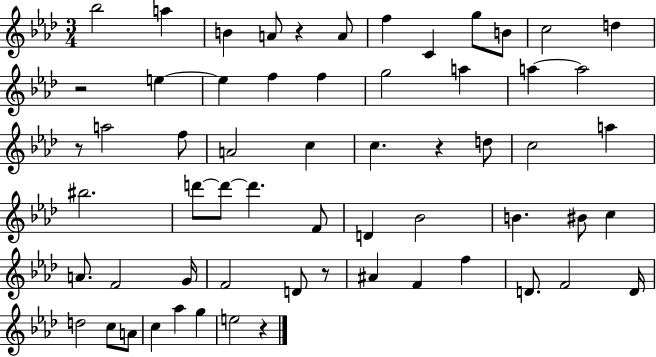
Bb5/h A5/q B4/q A4/e R/q A4/e F5/q C4/q G5/e B4/e C5/h D5/q R/h E5/q E5/q F5/q F5/q G5/h A5/q A5/q A5/h R/e A5/h F5/e A4/h C5/q C5/q. R/q D5/e C5/h A5/q B#5/h. D6/e D6/e D6/q. F4/e D4/q Bb4/h B4/q. B#4/e C5/q A4/e. F4/h G4/s F4/h D4/e R/e A#4/q F4/q F5/q D4/e. F4/h D4/s D5/h C5/e A4/e C5/q Ab5/q G5/q E5/h R/q